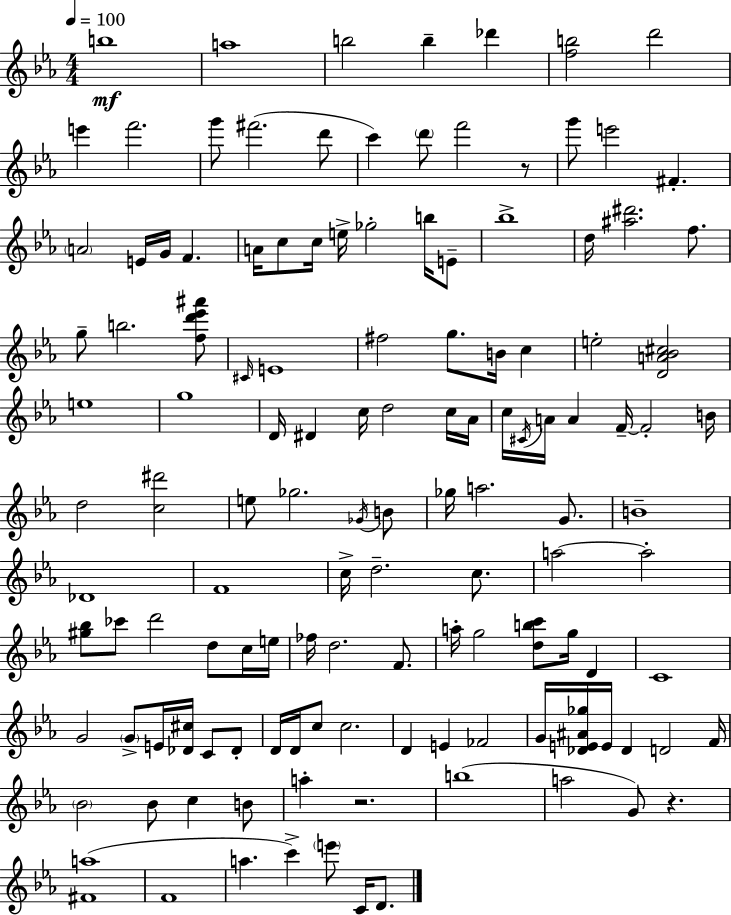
B5/w A5/w B5/h B5/q Db6/q [F5,B5]/h D6/h E6/q F6/h. G6/e F#6/h. D6/e C6/q D6/e F6/h R/e G6/e E6/h F#4/q. A4/h E4/s G4/s F4/q. A4/s C5/e C5/s E5/s Gb5/h B5/s E4/e Bb5/w D5/s [A#5,D#6]/h. F5/e. G5/e B5/h. [F5,D6,Eb6,A#6]/e {C#4/s} E4/w F#5/h G5/e. B4/s C5/q E5/h [D4,A4,Bb4,C#5]/h E5/w G5/w D4/s D#4/q C5/s D5/h C5/s Ab4/s C5/s {C#4/s} A4/s A4/q F4/s F4/h B4/s D5/h [C5,D#6]/h E5/e Gb5/h. {Gb4/s} B4/e Gb5/s A5/h. G4/e. B4/w Db4/w F4/w C5/s D5/h. C5/e. A5/h A5/h [G#5,Bb5]/e Cb6/e D6/h D5/e C5/s E5/s Fb5/s D5/h. F4/e. A5/s G5/h [D5,B5,C6]/e G5/s D4/q C4/w G4/h G4/e E4/s [Db4,C#5]/s C4/e Db4/e D4/s D4/s C5/e C5/h. D4/q E4/q Fb4/h G4/s [Db4,E4,A#4,Gb5]/s E4/s Db4/q D4/h F4/s Bb4/h Bb4/e C5/q B4/e A5/q R/h. B5/w A5/h G4/e R/q. [F#4,A5]/w F4/w A5/q. C6/q E6/e C4/s D4/e.